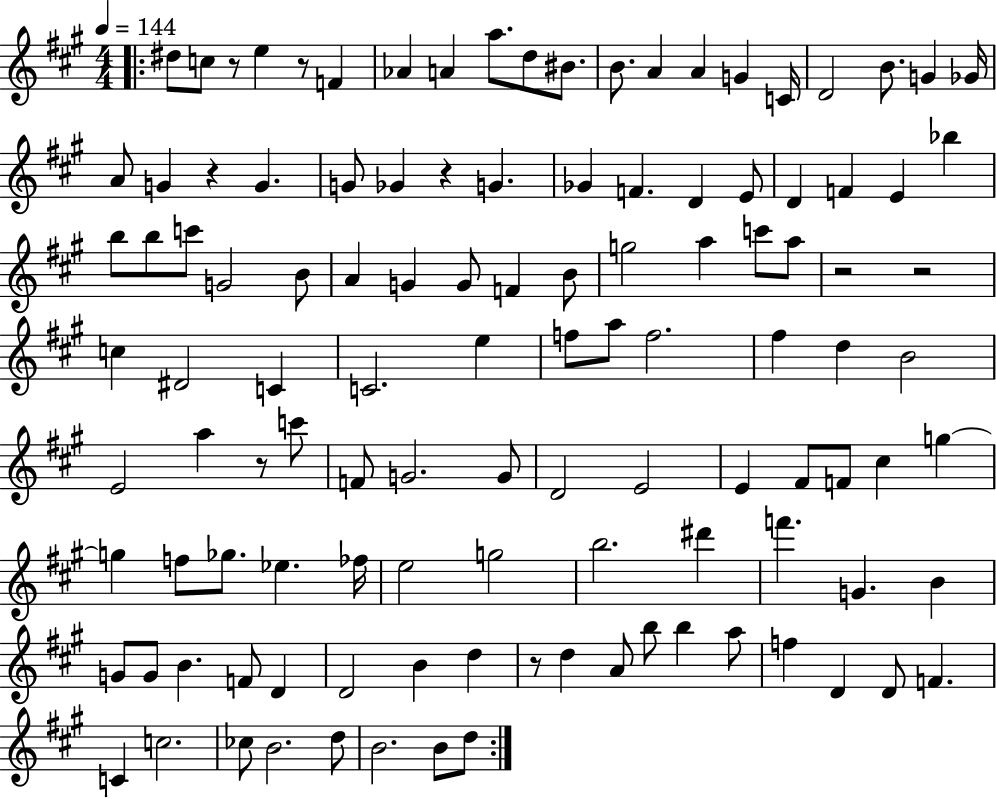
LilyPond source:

{
  \clef treble
  \numericTimeSignature
  \time 4/4
  \key a \major
  \tempo 4 = 144
  \repeat volta 2 { \bar ".|:" dis''8 c''8 r8 e''4 r8 f'4 | aes'4 a'4 a''8. d''8 bis'8. | b'8. a'4 a'4 g'4 c'16 | d'2 b'8. g'4 ges'16 | \break a'8 g'4 r4 g'4. | g'8 ges'4 r4 g'4. | ges'4 f'4. d'4 e'8 | d'4 f'4 e'4 bes''4 | \break b''8 b''8 c'''8 g'2 b'8 | a'4 g'4 g'8 f'4 b'8 | g''2 a''4 c'''8 a''8 | r2 r2 | \break c''4 dis'2 c'4 | c'2. e''4 | f''8 a''8 f''2. | fis''4 d''4 b'2 | \break e'2 a''4 r8 c'''8 | f'8 g'2. g'8 | d'2 e'2 | e'4 fis'8 f'8 cis''4 g''4~ | \break g''4 f''8 ges''8. ees''4. fes''16 | e''2 g''2 | b''2. dis'''4 | f'''4. g'4. b'4 | \break g'8 g'8 b'4. f'8 d'4 | d'2 b'4 d''4 | r8 d''4 a'8 b''8 b''4 a''8 | f''4 d'4 d'8 f'4. | \break c'4 c''2. | ces''8 b'2. d''8 | b'2. b'8 d''8 | }
}